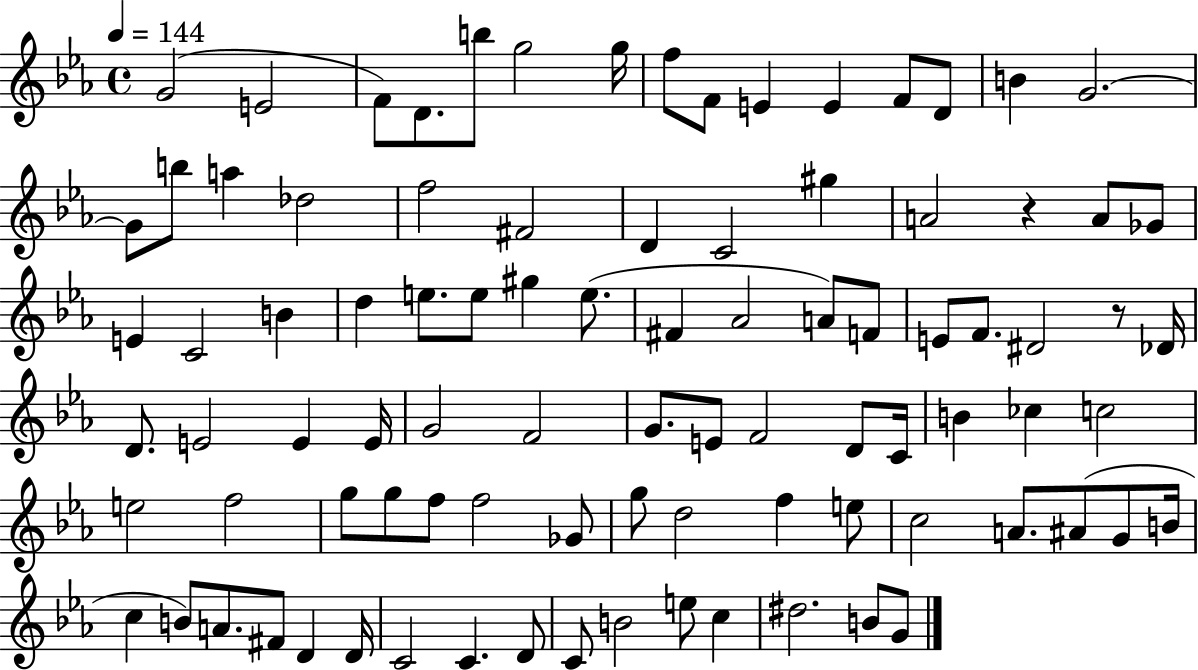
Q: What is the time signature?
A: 4/4